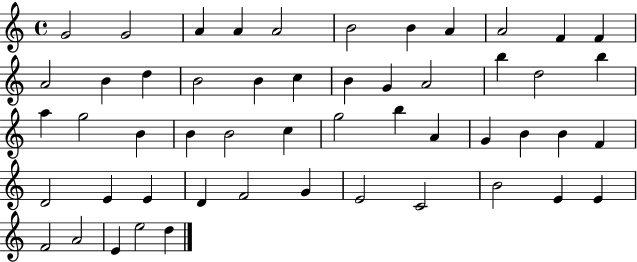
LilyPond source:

{
  \clef treble
  \time 4/4
  \defaultTimeSignature
  \key c \major
  g'2 g'2 | a'4 a'4 a'2 | b'2 b'4 a'4 | a'2 f'4 f'4 | \break a'2 b'4 d''4 | b'2 b'4 c''4 | b'4 g'4 a'2 | b''4 d''2 b''4 | \break a''4 g''2 b'4 | b'4 b'2 c''4 | g''2 b''4 a'4 | g'4 b'4 b'4 f'4 | \break d'2 e'4 e'4 | d'4 f'2 g'4 | e'2 c'2 | b'2 e'4 e'4 | \break f'2 a'2 | e'4 e''2 d''4 | \bar "|."
}